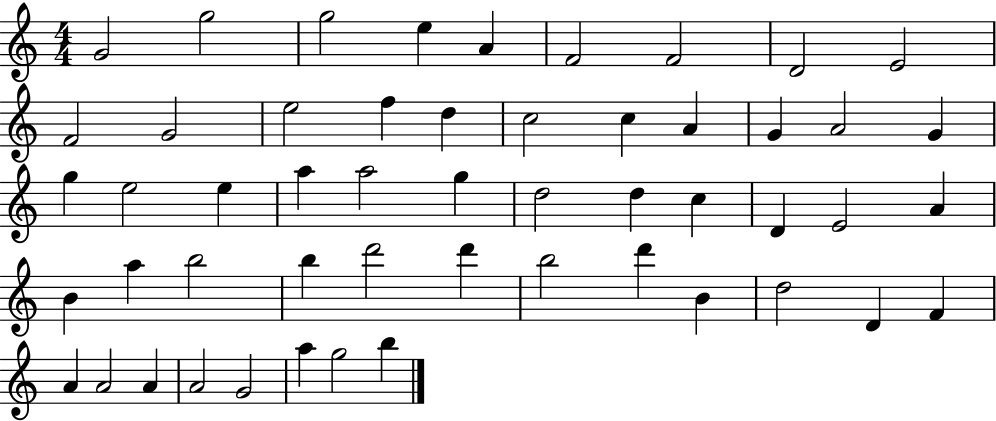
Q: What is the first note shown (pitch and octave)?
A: G4